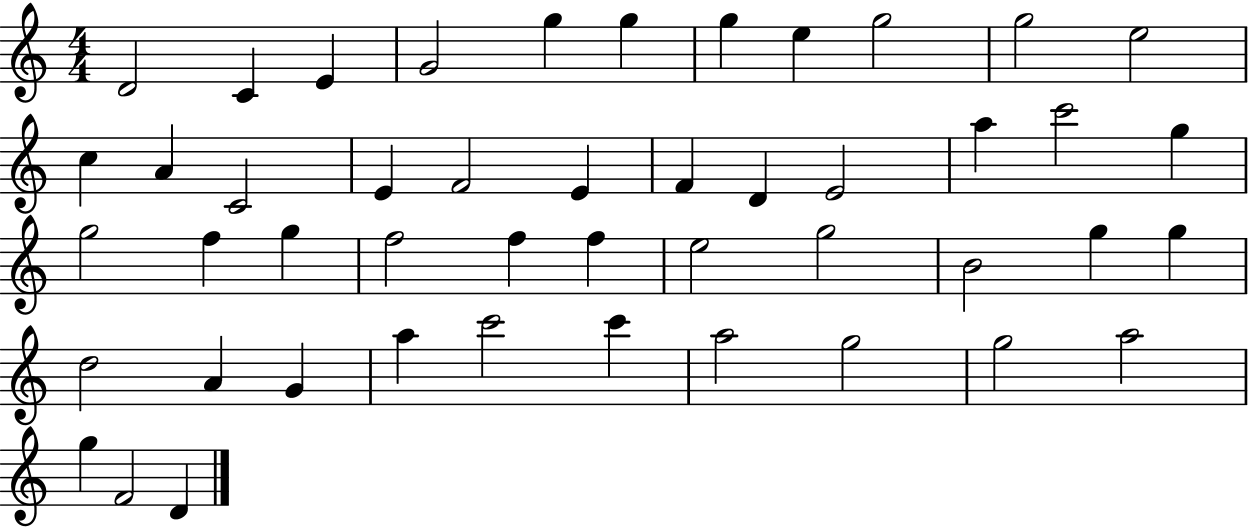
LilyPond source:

{
  \clef treble
  \numericTimeSignature
  \time 4/4
  \key c \major
  d'2 c'4 e'4 | g'2 g''4 g''4 | g''4 e''4 g''2 | g''2 e''2 | \break c''4 a'4 c'2 | e'4 f'2 e'4 | f'4 d'4 e'2 | a''4 c'''2 g''4 | \break g''2 f''4 g''4 | f''2 f''4 f''4 | e''2 g''2 | b'2 g''4 g''4 | \break d''2 a'4 g'4 | a''4 c'''2 c'''4 | a''2 g''2 | g''2 a''2 | \break g''4 f'2 d'4 | \bar "|."
}